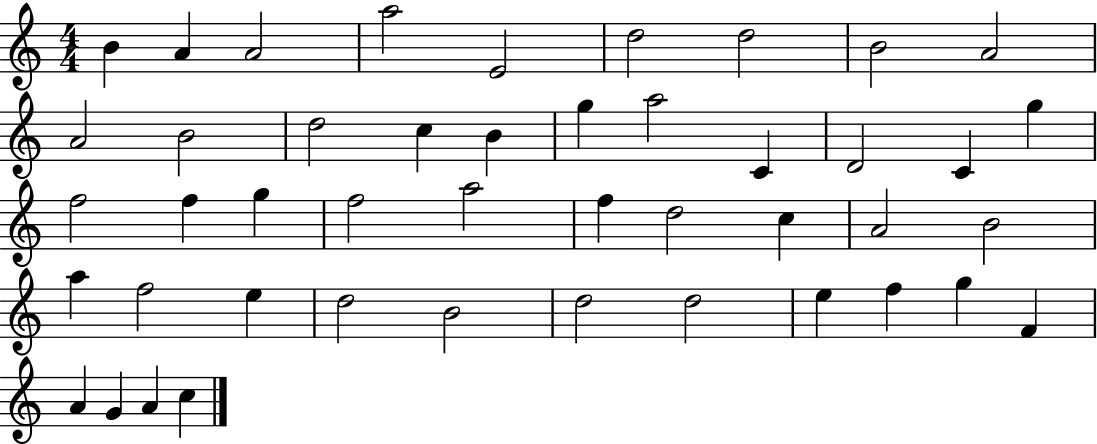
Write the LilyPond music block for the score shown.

{
  \clef treble
  \numericTimeSignature
  \time 4/4
  \key c \major
  b'4 a'4 a'2 | a''2 e'2 | d''2 d''2 | b'2 a'2 | \break a'2 b'2 | d''2 c''4 b'4 | g''4 a''2 c'4 | d'2 c'4 g''4 | \break f''2 f''4 g''4 | f''2 a''2 | f''4 d''2 c''4 | a'2 b'2 | \break a''4 f''2 e''4 | d''2 b'2 | d''2 d''2 | e''4 f''4 g''4 f'4 | \break a'4 g'4 a'4 c''4 | \bar "|."
}